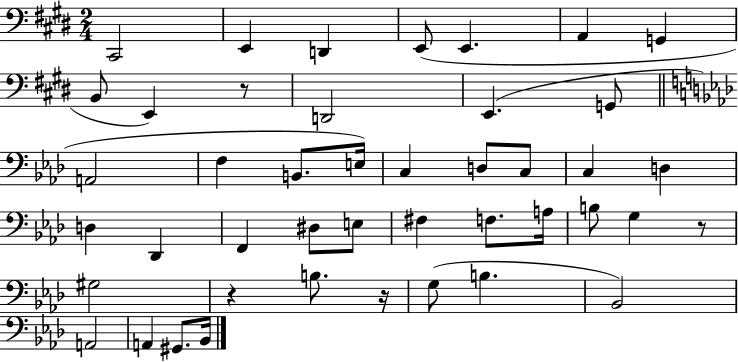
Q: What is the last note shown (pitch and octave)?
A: Bb2